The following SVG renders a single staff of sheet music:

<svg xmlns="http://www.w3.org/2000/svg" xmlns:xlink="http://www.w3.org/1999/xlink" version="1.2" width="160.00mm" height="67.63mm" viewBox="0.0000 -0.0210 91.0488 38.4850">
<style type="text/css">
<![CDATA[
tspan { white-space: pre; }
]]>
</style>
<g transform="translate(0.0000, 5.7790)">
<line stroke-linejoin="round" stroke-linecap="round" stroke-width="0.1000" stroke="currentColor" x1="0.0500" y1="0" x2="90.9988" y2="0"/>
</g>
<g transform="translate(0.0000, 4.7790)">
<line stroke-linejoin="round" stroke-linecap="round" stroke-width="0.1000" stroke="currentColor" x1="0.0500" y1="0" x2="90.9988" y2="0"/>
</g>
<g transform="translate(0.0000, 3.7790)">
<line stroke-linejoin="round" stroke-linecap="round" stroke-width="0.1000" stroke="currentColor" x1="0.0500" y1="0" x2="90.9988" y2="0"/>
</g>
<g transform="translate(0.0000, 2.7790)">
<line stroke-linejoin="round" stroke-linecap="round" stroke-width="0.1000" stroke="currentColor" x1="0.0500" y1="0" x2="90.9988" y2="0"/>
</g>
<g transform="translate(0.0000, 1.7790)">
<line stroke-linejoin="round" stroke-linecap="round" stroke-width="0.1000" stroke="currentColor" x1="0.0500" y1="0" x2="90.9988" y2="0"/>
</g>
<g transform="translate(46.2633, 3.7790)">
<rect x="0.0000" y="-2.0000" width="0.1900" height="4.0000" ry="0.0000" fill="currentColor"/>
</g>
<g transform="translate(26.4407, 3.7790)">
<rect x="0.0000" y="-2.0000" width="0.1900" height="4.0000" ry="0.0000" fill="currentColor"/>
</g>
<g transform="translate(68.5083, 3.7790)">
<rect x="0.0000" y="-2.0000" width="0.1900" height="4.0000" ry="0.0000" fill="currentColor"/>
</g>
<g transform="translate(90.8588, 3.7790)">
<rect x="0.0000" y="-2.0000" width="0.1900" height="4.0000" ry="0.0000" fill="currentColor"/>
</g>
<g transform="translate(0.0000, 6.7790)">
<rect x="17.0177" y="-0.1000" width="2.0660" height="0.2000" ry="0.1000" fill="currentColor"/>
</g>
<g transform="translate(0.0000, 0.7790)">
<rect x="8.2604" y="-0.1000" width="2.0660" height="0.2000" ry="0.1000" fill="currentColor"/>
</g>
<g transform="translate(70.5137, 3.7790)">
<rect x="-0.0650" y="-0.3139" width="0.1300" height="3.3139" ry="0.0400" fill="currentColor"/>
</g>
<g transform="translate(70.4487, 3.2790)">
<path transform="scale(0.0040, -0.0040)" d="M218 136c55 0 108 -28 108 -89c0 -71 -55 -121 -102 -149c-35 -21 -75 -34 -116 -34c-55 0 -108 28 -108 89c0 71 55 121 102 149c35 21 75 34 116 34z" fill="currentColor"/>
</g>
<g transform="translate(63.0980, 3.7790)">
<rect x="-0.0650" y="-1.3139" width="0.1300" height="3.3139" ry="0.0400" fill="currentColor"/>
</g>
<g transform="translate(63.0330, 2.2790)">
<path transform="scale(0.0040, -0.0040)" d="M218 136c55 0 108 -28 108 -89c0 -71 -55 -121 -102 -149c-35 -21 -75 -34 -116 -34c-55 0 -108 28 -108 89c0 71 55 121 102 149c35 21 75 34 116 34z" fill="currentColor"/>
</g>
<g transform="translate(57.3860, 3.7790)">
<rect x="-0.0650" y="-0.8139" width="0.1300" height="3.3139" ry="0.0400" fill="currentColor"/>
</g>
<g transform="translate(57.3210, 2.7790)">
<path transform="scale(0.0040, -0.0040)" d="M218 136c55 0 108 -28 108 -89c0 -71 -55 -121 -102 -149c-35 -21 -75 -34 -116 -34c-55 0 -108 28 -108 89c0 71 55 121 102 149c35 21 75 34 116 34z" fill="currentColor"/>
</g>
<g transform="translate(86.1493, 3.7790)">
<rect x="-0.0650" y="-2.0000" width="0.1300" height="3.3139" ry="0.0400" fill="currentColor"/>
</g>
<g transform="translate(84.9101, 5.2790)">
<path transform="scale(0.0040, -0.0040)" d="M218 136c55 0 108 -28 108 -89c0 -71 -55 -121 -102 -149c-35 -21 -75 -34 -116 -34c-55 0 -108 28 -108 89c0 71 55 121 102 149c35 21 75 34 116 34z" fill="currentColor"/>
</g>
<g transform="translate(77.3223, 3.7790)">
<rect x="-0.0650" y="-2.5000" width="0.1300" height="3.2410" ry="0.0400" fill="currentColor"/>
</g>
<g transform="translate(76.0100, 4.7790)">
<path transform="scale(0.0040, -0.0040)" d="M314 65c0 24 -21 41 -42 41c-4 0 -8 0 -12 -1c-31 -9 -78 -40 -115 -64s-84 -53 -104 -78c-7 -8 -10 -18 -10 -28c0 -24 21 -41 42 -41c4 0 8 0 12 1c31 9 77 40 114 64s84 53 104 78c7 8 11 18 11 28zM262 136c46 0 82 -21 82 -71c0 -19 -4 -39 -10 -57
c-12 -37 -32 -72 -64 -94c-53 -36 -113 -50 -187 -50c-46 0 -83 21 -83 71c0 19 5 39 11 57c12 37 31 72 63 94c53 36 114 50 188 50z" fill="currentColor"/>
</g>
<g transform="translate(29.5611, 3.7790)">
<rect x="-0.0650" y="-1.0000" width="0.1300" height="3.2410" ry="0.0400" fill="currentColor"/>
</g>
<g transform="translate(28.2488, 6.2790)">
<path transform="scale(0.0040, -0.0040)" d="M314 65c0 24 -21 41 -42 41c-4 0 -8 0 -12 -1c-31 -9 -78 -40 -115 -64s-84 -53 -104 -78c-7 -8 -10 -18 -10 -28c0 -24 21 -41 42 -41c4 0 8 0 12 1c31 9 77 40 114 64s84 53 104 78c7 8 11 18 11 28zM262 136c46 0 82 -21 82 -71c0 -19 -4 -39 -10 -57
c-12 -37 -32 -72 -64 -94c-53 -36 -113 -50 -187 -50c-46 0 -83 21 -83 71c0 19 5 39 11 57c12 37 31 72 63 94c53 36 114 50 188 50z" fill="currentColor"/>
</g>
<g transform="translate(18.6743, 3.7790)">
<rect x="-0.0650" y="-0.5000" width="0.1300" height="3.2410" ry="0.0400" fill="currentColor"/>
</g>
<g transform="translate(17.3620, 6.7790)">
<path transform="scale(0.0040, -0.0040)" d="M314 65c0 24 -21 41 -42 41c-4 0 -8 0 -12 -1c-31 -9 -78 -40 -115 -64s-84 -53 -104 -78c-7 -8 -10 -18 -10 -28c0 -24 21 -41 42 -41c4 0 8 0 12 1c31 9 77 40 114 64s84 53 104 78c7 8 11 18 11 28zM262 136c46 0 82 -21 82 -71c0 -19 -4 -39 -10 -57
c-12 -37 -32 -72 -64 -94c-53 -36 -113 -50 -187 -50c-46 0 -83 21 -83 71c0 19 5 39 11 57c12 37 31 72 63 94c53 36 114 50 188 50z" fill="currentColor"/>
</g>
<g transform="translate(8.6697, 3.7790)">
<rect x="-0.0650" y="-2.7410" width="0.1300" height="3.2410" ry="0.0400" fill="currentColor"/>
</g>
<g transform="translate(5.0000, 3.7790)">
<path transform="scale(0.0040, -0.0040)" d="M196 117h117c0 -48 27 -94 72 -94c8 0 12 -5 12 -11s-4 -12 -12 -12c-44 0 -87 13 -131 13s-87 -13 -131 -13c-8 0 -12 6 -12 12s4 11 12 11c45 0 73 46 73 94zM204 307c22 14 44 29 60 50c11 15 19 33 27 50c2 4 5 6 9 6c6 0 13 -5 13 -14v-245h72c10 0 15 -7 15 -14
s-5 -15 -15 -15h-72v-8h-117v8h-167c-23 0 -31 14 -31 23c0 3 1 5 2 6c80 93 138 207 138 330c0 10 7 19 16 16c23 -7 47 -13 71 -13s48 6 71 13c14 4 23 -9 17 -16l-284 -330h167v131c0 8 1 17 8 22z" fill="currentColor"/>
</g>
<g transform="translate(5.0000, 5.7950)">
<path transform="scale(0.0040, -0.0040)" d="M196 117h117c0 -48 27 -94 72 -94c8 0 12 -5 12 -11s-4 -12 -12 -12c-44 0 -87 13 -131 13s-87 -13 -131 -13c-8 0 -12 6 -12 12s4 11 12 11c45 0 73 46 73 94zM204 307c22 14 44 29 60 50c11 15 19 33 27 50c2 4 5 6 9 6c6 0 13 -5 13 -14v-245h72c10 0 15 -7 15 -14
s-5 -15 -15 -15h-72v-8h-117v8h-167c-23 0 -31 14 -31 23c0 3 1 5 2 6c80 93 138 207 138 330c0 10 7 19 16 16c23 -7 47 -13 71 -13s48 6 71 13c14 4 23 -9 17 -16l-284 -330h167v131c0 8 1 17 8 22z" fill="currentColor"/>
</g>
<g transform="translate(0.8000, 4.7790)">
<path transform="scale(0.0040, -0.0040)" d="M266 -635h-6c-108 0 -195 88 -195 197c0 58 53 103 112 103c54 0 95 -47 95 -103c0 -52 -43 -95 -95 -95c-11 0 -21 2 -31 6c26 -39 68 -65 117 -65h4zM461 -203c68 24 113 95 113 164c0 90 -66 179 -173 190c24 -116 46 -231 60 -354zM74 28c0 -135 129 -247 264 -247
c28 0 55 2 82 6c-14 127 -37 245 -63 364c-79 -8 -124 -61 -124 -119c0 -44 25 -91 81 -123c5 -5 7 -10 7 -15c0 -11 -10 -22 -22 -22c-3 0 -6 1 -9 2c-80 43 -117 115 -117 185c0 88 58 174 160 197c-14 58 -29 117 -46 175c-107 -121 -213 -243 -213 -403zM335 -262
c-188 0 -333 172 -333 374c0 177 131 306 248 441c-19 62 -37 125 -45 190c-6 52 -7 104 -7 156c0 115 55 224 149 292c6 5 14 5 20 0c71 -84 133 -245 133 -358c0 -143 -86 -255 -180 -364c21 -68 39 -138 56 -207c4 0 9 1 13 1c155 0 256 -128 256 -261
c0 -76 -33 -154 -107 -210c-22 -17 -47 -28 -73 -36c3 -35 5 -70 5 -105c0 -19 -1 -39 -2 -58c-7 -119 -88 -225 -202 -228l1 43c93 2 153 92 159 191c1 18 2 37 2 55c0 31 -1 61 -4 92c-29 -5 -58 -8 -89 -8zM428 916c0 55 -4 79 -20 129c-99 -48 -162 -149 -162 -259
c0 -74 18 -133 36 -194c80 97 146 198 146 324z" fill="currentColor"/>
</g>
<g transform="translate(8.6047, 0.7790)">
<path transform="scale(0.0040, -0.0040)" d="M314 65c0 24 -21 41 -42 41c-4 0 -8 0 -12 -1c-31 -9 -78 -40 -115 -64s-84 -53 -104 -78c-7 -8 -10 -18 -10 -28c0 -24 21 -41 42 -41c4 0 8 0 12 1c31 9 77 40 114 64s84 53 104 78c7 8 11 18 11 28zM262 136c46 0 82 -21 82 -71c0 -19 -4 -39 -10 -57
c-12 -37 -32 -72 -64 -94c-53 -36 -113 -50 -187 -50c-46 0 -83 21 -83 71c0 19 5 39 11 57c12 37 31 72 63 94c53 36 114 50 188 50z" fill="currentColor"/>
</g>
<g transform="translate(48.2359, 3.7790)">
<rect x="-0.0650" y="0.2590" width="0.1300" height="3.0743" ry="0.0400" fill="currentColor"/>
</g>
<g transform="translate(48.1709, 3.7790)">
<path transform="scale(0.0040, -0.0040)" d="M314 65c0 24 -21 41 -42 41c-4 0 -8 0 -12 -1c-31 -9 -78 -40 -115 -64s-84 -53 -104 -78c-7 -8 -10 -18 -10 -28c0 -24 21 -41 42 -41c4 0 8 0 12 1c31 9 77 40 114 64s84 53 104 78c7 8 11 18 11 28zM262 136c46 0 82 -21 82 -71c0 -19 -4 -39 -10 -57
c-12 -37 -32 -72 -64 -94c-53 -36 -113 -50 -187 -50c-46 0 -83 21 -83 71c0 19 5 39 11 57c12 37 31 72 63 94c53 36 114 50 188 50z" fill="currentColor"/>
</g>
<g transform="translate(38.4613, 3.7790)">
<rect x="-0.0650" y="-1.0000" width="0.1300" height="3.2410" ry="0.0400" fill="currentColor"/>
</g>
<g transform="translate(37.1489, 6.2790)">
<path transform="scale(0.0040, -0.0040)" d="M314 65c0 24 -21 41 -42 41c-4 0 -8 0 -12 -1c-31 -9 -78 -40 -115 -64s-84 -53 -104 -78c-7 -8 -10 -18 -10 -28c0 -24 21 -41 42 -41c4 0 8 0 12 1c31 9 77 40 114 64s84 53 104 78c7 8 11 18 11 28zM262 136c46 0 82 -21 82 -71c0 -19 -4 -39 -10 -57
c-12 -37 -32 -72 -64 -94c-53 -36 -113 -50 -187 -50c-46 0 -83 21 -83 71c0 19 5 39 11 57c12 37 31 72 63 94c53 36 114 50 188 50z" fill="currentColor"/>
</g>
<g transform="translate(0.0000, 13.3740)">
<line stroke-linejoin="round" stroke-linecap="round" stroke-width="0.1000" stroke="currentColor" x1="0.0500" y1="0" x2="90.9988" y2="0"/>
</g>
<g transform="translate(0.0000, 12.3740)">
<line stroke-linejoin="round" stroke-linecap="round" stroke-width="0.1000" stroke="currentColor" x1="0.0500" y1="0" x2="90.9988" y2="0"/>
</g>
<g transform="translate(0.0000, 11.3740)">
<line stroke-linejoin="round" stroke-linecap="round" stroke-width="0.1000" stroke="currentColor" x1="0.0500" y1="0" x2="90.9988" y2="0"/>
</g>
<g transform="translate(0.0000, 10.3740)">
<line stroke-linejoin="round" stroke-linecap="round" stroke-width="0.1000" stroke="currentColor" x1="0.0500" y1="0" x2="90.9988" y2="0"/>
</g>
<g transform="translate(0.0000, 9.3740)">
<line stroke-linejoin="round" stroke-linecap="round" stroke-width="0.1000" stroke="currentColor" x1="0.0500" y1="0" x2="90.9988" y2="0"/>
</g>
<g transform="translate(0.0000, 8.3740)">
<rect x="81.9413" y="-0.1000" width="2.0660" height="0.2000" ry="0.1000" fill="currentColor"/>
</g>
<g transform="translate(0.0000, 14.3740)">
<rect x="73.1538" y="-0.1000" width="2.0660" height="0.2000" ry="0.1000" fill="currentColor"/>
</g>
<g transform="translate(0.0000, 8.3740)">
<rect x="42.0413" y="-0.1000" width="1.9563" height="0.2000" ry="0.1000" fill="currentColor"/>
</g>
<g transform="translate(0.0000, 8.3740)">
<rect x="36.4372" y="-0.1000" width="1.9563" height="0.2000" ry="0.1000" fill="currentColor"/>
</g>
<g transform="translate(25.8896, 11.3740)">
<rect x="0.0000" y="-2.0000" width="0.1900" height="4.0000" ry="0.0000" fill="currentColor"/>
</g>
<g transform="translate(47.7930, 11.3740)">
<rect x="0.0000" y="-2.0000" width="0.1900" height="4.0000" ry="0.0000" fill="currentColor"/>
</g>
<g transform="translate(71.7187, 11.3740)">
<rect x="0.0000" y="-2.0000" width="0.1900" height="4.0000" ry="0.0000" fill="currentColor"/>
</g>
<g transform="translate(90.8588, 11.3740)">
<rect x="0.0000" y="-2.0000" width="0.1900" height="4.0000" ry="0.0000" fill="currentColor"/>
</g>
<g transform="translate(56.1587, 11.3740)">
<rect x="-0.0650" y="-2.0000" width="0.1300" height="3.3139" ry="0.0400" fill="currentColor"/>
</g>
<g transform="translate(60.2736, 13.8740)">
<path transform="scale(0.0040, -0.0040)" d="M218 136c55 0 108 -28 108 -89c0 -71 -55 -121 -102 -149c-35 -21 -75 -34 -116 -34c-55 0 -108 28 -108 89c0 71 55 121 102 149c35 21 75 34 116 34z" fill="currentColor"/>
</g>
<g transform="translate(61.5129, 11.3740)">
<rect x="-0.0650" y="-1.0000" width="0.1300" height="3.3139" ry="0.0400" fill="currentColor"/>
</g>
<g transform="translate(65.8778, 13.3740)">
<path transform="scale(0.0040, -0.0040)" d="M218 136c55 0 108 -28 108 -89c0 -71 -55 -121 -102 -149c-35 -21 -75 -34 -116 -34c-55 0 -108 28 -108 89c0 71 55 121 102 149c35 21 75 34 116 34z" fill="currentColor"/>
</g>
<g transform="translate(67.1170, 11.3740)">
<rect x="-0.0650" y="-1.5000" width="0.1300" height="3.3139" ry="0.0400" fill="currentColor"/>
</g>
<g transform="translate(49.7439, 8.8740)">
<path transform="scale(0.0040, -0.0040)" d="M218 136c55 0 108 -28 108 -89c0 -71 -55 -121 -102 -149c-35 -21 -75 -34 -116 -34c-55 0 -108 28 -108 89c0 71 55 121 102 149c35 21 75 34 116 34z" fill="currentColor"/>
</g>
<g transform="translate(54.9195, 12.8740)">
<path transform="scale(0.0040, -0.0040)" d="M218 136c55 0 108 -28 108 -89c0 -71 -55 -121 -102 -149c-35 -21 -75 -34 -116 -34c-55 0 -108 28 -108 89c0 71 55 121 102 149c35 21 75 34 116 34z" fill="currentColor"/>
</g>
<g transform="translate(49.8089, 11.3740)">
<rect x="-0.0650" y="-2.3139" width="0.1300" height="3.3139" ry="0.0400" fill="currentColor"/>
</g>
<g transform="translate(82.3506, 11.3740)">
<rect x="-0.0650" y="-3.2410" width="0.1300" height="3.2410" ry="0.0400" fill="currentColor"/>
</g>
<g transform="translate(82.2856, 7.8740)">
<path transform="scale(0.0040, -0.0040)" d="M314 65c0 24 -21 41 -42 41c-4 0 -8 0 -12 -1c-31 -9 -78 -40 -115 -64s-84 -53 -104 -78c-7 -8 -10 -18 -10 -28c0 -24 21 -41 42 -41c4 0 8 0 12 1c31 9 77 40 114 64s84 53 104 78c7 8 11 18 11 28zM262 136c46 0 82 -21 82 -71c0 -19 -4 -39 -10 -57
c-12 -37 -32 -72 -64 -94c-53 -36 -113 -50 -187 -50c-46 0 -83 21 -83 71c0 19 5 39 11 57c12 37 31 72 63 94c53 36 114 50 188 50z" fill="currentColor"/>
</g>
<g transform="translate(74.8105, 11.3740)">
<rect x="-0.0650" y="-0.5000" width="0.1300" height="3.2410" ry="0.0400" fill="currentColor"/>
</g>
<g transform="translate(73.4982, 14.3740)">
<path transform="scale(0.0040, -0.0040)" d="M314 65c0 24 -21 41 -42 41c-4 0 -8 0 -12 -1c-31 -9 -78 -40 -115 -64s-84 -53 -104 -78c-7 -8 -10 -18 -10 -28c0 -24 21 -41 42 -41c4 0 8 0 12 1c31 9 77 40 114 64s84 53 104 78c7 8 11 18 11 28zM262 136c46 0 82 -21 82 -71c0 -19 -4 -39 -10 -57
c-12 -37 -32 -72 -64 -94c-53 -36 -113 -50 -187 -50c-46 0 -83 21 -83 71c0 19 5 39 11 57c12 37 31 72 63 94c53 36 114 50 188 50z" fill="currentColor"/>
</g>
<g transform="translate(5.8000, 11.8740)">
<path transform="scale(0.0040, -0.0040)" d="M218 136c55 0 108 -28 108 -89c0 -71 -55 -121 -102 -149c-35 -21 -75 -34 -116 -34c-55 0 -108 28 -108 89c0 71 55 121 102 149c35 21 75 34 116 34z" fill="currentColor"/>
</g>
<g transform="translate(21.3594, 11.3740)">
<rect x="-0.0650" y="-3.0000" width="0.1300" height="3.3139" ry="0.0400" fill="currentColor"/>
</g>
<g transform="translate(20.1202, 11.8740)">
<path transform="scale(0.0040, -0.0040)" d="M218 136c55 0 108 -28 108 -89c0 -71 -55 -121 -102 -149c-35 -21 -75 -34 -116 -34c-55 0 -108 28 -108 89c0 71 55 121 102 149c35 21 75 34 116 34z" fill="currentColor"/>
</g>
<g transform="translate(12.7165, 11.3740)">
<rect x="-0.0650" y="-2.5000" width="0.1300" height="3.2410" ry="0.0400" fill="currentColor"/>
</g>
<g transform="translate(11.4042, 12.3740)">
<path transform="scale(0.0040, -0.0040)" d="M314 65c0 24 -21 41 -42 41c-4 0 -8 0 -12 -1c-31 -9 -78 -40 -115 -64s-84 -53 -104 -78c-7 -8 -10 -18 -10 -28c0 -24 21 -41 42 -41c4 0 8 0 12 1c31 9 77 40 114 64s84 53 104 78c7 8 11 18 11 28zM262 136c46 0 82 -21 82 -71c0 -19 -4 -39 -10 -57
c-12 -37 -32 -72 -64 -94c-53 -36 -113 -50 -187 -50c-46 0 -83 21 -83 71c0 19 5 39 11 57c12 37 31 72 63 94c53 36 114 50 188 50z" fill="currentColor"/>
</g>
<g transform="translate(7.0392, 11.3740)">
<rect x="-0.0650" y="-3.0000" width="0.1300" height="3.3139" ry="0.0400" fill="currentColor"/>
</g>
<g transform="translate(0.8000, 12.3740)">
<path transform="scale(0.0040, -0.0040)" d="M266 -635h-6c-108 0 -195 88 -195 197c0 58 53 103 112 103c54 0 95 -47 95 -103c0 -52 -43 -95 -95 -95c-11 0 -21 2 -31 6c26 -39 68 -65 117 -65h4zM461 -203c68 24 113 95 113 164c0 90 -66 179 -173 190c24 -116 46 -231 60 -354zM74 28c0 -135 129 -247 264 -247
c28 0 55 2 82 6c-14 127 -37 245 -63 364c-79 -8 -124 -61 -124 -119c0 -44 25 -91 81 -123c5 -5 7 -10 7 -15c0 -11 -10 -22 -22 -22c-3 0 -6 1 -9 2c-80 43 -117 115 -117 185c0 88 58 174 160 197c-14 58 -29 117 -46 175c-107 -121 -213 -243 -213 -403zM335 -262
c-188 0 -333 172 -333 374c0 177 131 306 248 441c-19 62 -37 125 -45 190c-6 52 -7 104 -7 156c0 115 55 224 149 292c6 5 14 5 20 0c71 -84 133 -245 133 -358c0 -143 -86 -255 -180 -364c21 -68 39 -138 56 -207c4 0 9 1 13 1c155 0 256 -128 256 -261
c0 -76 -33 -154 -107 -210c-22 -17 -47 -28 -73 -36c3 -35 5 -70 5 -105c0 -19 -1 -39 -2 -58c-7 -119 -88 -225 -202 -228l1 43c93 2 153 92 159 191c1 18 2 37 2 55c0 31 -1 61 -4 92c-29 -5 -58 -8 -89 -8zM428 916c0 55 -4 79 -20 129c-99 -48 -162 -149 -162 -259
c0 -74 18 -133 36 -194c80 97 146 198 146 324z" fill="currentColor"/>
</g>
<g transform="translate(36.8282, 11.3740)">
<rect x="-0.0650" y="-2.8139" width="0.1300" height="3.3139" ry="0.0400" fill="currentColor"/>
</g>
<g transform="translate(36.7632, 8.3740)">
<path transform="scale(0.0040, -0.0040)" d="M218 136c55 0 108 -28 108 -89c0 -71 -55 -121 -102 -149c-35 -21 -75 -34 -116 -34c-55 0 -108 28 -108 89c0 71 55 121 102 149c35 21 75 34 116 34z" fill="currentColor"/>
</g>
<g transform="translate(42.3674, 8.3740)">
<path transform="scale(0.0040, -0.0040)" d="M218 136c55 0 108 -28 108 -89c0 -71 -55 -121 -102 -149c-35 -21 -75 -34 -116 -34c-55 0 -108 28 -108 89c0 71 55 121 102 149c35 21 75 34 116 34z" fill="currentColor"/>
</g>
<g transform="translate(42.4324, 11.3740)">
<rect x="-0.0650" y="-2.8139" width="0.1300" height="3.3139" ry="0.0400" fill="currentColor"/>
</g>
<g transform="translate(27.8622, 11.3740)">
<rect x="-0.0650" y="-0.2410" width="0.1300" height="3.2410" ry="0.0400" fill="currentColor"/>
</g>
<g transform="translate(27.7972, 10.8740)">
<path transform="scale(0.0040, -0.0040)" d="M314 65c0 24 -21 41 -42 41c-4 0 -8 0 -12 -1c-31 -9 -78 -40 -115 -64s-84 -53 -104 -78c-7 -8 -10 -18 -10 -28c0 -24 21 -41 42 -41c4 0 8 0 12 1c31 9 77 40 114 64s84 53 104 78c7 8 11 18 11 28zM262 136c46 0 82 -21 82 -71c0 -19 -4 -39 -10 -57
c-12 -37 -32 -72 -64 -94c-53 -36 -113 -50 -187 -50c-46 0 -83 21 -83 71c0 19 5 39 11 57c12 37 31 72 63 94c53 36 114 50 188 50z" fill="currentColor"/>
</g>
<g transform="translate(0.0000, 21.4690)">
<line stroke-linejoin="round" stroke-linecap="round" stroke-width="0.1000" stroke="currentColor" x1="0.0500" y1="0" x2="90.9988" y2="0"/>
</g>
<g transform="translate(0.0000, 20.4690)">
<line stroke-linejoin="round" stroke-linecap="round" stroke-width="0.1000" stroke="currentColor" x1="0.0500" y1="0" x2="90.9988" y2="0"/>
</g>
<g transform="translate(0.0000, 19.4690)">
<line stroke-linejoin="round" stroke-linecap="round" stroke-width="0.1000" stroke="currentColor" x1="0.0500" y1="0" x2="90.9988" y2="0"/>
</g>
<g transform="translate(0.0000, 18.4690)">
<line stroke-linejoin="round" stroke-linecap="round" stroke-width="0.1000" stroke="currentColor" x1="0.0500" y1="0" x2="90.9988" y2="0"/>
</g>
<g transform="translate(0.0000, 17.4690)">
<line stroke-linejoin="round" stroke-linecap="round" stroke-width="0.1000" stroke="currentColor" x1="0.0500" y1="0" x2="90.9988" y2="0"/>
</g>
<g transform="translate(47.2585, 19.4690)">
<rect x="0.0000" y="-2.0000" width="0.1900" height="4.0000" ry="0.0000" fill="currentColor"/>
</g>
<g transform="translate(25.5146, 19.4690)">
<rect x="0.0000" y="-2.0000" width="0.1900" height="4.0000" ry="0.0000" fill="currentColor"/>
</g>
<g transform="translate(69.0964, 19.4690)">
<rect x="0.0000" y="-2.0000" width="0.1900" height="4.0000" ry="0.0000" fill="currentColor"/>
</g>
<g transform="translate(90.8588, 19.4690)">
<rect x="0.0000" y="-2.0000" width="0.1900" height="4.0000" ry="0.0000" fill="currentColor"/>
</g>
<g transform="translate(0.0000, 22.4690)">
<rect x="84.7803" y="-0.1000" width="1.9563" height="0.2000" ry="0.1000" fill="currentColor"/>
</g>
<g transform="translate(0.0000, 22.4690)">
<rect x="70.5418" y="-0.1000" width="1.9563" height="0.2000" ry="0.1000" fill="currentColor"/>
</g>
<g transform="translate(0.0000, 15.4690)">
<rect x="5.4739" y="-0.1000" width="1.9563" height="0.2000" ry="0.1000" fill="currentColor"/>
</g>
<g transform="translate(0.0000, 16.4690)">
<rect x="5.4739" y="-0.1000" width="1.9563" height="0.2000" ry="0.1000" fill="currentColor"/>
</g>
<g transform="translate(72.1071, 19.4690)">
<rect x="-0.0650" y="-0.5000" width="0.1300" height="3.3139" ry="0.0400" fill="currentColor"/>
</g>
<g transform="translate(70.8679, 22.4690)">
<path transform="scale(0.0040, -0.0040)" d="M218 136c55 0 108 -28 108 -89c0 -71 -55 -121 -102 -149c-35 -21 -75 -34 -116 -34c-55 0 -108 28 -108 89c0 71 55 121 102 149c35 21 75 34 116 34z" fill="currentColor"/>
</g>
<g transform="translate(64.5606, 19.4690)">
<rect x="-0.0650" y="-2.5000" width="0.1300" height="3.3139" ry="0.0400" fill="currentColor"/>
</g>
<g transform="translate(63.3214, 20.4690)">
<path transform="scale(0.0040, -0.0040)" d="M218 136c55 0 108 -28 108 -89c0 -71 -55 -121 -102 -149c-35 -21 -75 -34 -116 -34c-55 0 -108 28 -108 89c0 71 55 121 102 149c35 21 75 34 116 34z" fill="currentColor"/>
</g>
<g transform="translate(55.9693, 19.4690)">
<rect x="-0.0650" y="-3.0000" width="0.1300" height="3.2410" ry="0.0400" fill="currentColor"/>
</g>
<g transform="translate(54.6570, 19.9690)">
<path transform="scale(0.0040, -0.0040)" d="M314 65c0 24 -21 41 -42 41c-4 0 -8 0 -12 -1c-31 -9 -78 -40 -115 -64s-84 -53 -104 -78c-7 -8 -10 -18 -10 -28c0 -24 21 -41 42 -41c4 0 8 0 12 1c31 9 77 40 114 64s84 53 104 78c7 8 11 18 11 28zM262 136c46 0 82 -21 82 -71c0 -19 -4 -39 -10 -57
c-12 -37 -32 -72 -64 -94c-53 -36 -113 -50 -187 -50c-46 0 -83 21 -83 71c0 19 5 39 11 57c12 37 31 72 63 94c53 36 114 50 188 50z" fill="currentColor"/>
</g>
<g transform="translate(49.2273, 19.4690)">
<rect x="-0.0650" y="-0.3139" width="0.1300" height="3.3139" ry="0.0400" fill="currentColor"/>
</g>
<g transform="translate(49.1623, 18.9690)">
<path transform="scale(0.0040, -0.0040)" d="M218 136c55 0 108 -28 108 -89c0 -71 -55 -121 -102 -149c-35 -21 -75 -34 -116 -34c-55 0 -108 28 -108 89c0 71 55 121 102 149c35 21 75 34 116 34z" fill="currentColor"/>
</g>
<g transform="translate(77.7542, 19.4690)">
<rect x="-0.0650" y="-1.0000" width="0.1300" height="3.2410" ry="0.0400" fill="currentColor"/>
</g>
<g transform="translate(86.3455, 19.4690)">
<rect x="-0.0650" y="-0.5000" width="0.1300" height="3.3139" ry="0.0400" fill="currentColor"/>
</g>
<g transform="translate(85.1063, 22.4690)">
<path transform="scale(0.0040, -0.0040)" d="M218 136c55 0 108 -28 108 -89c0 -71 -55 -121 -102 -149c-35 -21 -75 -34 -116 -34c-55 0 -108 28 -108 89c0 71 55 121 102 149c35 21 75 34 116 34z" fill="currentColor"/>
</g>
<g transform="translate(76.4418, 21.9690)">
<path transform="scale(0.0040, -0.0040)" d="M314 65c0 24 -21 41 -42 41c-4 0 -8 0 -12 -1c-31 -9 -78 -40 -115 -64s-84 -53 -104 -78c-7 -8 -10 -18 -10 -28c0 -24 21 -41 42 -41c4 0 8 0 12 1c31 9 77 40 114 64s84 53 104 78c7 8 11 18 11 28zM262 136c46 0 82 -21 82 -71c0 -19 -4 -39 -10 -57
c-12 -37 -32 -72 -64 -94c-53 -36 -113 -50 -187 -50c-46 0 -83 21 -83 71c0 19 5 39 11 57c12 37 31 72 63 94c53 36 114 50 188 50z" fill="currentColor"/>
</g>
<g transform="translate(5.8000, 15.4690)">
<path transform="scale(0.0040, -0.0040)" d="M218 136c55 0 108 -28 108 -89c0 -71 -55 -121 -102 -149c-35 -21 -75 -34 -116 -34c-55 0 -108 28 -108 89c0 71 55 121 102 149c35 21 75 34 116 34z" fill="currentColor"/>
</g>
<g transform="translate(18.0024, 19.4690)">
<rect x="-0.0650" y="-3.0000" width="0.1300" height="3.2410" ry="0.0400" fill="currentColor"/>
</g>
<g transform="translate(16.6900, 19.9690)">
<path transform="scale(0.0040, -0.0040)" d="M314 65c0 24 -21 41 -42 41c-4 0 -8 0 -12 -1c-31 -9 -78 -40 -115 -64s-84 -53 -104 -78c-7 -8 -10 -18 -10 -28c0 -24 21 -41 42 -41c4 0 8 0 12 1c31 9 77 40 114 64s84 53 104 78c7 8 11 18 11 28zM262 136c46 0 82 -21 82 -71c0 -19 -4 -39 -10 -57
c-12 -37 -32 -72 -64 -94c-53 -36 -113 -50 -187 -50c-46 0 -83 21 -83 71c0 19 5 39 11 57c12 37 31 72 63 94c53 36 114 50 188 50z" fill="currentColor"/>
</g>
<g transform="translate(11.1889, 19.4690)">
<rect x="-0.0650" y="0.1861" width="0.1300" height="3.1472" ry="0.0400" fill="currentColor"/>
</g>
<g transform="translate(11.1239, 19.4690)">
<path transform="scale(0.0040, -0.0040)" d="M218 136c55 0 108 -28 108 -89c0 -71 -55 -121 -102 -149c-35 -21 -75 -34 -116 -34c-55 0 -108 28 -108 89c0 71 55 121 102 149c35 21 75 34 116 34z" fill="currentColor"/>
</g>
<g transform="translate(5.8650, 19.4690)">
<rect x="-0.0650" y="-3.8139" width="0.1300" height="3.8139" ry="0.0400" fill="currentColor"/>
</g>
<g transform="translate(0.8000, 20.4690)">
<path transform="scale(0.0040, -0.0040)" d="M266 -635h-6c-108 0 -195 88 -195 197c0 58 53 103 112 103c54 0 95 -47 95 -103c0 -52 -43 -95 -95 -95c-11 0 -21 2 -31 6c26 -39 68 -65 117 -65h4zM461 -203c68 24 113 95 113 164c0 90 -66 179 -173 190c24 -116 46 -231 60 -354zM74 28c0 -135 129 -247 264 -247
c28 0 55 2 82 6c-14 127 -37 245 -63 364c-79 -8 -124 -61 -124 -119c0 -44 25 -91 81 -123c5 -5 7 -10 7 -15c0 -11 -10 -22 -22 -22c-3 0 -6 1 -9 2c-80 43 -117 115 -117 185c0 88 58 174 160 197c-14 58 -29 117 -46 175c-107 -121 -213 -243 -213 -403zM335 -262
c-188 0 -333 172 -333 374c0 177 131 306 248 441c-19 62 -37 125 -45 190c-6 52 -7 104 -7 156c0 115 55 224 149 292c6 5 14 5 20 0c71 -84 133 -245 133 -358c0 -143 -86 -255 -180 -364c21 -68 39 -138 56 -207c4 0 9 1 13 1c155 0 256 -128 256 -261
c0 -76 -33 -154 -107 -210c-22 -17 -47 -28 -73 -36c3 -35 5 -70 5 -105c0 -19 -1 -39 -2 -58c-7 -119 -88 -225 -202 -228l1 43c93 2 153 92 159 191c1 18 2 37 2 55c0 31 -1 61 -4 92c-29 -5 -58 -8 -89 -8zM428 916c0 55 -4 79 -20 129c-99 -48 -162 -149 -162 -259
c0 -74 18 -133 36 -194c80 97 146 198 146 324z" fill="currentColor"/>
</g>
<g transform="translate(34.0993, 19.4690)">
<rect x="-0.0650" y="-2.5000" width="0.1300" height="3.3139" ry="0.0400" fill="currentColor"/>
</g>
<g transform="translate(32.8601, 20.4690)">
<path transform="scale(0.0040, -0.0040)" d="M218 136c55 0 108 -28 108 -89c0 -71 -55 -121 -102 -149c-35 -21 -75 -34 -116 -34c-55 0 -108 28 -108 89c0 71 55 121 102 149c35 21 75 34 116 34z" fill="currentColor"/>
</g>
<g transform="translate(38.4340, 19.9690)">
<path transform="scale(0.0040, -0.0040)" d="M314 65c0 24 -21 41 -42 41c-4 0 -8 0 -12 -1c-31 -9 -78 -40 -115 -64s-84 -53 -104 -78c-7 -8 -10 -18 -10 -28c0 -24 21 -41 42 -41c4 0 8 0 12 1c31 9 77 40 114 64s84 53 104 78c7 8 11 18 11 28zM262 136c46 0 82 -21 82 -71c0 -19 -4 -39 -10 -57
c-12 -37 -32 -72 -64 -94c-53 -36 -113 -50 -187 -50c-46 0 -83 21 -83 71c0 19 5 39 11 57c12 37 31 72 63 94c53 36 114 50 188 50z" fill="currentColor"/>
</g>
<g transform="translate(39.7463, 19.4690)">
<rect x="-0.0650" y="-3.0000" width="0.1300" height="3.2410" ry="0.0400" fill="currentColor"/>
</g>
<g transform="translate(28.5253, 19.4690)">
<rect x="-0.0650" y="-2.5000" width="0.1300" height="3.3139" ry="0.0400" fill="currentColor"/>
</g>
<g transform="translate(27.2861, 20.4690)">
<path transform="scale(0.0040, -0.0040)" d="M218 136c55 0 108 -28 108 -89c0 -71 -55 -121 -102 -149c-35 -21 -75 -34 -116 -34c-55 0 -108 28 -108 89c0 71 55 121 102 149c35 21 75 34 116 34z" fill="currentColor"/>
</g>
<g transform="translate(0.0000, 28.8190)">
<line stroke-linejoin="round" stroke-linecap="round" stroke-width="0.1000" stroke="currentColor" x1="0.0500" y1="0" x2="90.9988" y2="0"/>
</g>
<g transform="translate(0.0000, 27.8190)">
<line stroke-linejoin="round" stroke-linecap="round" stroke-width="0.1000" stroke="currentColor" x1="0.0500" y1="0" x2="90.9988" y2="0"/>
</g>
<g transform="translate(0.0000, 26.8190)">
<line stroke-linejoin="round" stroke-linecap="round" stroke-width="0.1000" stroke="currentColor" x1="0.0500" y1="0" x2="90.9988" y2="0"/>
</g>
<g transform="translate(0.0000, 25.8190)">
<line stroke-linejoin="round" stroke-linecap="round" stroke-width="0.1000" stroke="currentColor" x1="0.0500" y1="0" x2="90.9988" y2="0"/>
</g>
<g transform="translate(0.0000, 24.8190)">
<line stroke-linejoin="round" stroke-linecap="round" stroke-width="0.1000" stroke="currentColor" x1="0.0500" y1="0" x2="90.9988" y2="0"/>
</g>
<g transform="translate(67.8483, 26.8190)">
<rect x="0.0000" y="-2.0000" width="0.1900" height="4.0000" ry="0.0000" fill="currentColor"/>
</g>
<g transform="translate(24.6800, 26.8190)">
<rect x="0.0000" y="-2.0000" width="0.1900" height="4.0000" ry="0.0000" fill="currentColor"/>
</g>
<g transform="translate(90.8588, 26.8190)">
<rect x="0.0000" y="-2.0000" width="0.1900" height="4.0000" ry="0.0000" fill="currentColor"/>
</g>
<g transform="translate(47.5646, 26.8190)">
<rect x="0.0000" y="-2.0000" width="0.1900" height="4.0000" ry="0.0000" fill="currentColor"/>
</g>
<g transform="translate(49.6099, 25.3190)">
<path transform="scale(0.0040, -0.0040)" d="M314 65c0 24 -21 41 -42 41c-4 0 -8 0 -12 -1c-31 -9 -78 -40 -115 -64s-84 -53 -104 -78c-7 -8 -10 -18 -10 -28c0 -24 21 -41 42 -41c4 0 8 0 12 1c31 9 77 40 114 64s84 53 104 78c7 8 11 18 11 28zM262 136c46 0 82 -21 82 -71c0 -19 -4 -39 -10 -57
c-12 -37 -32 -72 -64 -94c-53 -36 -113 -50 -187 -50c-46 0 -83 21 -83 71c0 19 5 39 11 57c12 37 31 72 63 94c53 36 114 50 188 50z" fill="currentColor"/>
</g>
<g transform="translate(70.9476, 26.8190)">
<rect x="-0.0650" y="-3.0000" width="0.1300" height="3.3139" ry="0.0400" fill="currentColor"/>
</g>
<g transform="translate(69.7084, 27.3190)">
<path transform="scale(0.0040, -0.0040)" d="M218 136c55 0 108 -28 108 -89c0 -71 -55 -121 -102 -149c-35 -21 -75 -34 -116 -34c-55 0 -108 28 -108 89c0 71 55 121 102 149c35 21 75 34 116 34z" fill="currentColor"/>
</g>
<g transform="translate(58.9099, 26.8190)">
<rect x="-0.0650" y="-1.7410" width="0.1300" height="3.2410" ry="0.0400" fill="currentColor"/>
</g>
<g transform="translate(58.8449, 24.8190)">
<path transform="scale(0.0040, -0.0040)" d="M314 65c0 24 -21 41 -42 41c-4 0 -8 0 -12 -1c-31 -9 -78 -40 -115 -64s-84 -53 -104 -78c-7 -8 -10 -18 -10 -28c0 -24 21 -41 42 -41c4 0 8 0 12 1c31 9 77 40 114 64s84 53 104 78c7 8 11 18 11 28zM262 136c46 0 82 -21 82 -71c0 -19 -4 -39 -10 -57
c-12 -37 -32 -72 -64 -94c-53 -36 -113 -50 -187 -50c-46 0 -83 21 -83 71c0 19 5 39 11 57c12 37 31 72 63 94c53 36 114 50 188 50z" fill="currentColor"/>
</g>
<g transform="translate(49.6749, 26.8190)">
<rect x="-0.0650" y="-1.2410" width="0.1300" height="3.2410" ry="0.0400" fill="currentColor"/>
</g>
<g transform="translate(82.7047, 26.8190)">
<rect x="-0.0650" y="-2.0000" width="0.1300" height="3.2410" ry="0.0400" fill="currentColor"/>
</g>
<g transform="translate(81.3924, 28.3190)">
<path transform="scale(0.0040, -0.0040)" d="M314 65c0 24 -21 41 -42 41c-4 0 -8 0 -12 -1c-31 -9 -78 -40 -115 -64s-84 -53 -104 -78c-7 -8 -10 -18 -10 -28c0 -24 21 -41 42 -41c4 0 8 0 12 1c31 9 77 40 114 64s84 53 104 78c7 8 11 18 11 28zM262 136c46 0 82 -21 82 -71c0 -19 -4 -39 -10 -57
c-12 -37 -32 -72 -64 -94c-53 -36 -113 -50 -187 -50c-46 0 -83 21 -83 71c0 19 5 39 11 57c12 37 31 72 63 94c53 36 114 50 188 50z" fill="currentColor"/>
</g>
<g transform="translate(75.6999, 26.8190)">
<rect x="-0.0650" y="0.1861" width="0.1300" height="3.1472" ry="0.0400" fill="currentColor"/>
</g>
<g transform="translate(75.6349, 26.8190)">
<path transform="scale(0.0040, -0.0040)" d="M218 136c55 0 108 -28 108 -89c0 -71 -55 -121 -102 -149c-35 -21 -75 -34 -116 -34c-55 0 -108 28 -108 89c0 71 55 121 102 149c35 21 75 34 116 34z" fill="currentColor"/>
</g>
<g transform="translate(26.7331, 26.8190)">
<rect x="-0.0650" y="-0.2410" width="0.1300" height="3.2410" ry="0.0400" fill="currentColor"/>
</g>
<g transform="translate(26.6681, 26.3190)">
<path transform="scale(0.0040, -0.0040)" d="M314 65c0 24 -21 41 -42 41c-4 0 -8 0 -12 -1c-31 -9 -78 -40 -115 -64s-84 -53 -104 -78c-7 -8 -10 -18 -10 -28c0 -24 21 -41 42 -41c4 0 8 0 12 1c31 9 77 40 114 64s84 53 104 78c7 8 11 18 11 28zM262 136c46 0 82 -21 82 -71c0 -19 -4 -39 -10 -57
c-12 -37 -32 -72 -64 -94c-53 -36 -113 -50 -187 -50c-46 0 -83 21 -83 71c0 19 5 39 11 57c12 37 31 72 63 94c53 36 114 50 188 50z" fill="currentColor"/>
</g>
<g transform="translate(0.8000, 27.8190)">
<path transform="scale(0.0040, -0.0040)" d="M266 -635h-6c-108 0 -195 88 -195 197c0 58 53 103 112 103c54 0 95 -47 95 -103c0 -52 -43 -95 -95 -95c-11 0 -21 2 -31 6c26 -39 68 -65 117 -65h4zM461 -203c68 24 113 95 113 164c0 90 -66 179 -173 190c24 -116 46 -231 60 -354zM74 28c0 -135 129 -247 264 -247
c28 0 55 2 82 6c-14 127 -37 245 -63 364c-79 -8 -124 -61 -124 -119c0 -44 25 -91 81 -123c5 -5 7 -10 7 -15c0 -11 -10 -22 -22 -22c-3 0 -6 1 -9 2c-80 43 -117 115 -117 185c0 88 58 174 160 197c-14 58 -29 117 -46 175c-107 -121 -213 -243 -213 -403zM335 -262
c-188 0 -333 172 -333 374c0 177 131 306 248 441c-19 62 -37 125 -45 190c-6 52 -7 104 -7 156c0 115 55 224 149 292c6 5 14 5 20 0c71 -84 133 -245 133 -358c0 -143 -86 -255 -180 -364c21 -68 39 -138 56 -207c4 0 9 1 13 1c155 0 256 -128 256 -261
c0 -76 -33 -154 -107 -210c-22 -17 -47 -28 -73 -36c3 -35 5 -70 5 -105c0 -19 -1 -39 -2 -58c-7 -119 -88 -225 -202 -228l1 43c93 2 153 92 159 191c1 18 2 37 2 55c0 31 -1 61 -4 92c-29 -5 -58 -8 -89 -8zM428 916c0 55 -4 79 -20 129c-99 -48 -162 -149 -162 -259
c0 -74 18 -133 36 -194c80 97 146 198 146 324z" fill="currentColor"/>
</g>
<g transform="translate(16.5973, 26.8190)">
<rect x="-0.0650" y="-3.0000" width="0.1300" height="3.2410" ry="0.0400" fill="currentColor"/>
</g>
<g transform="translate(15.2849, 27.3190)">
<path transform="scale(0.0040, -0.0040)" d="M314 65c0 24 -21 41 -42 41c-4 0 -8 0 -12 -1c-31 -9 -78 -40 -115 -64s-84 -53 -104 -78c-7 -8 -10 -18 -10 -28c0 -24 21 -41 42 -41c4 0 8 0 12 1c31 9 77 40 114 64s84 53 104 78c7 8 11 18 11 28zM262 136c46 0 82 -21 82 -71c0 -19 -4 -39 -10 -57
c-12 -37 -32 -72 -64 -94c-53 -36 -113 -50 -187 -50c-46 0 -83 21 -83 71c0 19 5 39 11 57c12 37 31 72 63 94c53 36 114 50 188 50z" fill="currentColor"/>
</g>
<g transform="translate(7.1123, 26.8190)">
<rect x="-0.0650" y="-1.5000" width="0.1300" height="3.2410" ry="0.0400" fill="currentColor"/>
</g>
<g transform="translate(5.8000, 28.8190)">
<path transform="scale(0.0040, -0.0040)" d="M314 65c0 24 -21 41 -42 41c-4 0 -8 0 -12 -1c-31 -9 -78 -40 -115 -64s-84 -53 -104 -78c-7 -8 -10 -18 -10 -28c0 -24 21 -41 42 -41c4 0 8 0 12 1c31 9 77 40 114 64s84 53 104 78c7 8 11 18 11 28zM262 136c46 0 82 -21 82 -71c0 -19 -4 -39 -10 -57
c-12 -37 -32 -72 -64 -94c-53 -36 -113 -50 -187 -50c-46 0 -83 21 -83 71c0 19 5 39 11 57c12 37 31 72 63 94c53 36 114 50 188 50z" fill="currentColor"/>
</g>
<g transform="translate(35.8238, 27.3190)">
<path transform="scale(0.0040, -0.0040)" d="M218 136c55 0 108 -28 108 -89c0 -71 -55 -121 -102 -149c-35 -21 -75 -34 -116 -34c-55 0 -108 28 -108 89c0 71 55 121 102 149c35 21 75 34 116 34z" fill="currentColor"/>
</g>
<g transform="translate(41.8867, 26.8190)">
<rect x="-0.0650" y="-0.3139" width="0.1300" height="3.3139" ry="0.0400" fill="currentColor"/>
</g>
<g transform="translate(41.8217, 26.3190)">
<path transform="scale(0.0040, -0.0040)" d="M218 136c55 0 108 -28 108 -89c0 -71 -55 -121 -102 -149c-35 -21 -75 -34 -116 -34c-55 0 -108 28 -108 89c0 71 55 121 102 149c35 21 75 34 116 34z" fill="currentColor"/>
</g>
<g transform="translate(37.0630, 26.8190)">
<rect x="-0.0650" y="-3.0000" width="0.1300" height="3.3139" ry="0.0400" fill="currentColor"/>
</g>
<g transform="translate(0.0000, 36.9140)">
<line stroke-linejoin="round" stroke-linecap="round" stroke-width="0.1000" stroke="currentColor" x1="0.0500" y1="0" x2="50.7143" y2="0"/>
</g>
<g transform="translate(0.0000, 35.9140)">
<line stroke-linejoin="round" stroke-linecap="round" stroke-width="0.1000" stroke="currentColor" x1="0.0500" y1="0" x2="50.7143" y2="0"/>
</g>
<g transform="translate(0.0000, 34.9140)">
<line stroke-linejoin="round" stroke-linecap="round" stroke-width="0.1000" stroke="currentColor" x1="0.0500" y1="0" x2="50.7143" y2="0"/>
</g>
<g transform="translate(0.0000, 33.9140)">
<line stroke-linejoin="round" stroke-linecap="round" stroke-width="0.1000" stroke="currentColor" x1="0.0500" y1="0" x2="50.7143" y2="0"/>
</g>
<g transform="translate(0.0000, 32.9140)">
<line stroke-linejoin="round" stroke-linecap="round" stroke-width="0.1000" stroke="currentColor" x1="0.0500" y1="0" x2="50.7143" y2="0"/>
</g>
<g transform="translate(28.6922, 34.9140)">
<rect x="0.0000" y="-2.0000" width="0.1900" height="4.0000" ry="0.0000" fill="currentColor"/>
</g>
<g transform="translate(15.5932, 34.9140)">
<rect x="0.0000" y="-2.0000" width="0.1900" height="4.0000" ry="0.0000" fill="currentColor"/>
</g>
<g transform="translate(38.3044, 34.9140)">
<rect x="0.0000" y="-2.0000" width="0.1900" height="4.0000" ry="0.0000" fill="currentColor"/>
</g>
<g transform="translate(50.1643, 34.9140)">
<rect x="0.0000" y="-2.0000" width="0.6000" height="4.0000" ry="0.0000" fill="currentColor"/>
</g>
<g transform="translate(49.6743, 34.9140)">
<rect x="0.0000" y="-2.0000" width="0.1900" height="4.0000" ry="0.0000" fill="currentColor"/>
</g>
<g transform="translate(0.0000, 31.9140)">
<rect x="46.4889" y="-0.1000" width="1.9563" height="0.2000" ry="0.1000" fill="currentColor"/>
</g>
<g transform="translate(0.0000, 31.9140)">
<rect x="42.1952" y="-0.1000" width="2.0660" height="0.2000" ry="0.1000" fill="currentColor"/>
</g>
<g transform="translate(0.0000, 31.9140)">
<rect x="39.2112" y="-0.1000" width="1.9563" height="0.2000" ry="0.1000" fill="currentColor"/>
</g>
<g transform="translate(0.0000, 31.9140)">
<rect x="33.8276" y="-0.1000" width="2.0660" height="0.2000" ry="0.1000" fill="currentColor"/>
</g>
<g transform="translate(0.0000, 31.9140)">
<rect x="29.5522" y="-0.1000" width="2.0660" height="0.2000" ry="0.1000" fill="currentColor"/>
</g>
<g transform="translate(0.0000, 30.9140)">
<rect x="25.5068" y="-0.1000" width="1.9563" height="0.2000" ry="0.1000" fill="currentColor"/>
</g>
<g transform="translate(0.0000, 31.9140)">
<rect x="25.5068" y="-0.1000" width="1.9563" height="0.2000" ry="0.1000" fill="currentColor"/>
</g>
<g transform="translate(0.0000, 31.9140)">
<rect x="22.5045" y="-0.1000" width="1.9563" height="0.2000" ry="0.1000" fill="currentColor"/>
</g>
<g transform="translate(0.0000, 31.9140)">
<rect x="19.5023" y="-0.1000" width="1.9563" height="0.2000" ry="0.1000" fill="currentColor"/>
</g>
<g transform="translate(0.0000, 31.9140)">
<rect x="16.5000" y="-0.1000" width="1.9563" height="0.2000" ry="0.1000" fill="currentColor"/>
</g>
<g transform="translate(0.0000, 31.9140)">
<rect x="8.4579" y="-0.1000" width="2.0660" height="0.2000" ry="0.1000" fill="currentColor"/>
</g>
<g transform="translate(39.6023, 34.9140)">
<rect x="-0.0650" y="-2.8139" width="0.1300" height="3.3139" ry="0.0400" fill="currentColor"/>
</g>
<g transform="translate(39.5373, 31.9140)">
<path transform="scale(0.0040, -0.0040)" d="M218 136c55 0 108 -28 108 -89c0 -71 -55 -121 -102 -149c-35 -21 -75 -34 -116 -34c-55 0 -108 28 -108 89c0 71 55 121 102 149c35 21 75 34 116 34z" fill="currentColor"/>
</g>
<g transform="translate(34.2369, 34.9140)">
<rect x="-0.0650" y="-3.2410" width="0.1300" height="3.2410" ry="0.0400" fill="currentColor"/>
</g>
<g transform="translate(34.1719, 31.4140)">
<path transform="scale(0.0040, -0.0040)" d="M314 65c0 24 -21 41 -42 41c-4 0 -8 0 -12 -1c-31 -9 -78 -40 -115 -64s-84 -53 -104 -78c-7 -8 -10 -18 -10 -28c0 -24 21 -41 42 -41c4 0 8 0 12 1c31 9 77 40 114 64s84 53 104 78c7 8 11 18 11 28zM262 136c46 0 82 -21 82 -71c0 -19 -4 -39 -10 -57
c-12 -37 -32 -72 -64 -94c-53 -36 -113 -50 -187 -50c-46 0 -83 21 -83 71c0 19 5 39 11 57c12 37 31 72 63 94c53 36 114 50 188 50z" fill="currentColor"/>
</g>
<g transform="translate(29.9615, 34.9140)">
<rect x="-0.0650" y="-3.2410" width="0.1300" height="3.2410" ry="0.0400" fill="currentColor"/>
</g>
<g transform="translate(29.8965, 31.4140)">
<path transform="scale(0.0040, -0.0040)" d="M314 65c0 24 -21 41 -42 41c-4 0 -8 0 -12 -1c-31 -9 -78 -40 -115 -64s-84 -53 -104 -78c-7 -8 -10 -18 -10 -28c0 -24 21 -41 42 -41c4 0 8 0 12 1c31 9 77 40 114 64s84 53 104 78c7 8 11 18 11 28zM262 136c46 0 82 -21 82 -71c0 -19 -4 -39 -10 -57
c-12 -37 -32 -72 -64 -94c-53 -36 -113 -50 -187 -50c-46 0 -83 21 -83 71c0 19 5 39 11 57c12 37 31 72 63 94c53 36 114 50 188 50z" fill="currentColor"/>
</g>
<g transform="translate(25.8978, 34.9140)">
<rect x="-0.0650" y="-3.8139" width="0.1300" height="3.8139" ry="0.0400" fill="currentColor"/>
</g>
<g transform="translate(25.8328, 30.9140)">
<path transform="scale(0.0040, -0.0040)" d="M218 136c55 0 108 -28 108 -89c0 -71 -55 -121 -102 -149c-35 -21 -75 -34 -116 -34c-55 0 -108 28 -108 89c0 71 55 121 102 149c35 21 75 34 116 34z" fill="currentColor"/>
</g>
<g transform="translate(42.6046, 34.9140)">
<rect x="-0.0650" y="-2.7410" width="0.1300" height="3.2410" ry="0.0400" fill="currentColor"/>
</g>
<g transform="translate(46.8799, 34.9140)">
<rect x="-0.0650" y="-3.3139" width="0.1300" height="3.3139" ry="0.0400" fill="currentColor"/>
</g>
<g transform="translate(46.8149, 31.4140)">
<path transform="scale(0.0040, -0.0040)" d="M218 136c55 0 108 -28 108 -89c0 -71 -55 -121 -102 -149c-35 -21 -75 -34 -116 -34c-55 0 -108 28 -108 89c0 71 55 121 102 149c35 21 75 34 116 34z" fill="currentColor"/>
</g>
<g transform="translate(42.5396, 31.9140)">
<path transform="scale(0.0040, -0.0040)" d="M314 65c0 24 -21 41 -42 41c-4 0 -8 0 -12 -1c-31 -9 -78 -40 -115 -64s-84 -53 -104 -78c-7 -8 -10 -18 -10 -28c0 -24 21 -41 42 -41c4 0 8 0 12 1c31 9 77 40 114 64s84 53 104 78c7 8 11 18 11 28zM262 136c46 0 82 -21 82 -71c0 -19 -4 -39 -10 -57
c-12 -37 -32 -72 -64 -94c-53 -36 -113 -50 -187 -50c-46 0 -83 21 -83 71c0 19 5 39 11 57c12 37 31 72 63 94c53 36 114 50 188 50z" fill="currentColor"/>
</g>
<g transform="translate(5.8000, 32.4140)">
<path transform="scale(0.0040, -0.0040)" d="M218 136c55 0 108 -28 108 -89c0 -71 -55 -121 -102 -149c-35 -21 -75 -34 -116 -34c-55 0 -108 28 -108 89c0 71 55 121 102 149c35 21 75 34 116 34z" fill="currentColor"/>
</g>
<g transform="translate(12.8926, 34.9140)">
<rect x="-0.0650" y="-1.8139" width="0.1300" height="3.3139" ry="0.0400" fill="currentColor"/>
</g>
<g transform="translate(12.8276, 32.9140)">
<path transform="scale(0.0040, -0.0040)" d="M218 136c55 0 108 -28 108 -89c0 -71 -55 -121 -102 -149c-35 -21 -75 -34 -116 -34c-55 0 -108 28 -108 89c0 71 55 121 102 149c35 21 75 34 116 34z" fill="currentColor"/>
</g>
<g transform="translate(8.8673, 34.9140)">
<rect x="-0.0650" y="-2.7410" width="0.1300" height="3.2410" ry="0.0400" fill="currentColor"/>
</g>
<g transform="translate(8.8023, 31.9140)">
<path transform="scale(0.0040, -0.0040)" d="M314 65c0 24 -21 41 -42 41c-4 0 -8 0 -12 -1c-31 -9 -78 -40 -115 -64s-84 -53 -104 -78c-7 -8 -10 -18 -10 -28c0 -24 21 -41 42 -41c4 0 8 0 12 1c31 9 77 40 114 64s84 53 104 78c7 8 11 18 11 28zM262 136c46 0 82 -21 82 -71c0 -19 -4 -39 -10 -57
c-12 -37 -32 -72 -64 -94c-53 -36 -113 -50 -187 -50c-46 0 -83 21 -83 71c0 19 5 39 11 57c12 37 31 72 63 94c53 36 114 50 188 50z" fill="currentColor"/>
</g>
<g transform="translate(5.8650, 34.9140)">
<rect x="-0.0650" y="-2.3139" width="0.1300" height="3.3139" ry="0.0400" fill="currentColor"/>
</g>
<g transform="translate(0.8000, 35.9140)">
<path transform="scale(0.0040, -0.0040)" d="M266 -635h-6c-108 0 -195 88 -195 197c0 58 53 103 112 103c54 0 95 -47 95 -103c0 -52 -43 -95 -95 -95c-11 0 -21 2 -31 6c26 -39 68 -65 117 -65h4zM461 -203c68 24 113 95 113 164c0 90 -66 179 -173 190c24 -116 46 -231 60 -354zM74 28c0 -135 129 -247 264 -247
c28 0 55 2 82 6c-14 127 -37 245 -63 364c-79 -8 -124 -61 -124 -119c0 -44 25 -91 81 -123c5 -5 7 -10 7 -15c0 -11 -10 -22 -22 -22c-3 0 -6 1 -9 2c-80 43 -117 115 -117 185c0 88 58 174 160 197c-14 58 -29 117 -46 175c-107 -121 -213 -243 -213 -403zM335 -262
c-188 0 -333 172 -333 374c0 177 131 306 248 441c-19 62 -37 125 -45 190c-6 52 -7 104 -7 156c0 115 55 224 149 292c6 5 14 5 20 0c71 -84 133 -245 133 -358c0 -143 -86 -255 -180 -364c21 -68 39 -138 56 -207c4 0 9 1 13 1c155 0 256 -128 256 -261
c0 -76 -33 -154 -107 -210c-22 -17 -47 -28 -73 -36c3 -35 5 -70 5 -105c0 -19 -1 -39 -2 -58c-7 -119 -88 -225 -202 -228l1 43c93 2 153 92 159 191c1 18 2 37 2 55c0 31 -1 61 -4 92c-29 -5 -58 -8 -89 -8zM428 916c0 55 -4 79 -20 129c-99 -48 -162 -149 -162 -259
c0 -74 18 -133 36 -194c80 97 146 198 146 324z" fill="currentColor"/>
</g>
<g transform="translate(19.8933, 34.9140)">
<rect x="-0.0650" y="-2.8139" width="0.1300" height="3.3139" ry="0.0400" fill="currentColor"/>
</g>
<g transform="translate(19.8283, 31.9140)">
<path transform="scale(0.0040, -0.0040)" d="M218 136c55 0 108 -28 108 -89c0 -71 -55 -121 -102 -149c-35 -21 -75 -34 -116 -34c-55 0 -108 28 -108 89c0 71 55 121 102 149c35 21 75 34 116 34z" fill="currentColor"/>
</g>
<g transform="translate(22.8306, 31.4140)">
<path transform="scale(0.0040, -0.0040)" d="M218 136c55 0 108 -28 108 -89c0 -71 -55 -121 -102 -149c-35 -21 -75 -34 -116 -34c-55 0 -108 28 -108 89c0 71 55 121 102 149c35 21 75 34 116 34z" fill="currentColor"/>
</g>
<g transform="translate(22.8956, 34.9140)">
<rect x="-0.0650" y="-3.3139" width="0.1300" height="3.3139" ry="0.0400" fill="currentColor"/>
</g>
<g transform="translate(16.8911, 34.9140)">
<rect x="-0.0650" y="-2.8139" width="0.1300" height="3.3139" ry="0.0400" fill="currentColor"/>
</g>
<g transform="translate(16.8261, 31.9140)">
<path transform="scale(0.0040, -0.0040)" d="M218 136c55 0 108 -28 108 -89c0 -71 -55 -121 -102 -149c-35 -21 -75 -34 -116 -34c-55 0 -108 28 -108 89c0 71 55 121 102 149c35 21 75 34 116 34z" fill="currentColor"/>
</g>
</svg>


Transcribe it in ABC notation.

X:1
T:
M:4/4
L:1/8
K:C
a4 C4 | D4 D4 | B4 d2 e2 | c2 G4 F2 |
A2 G4 A2 | c4 a2 a2 | g2 F2 D2 E2 | C4 b4 |
c'2 B2 A4 | G2 G2 A4 | c2 A4 G2 | C2 D4 C2 |
E4 A4 | c4 A2 c2 | e4 f4 | A2 B2 F4 |
g2 a4 f2 | a2 a2 b2 c'2 | b4 b4 | a2 a4 b2 |]